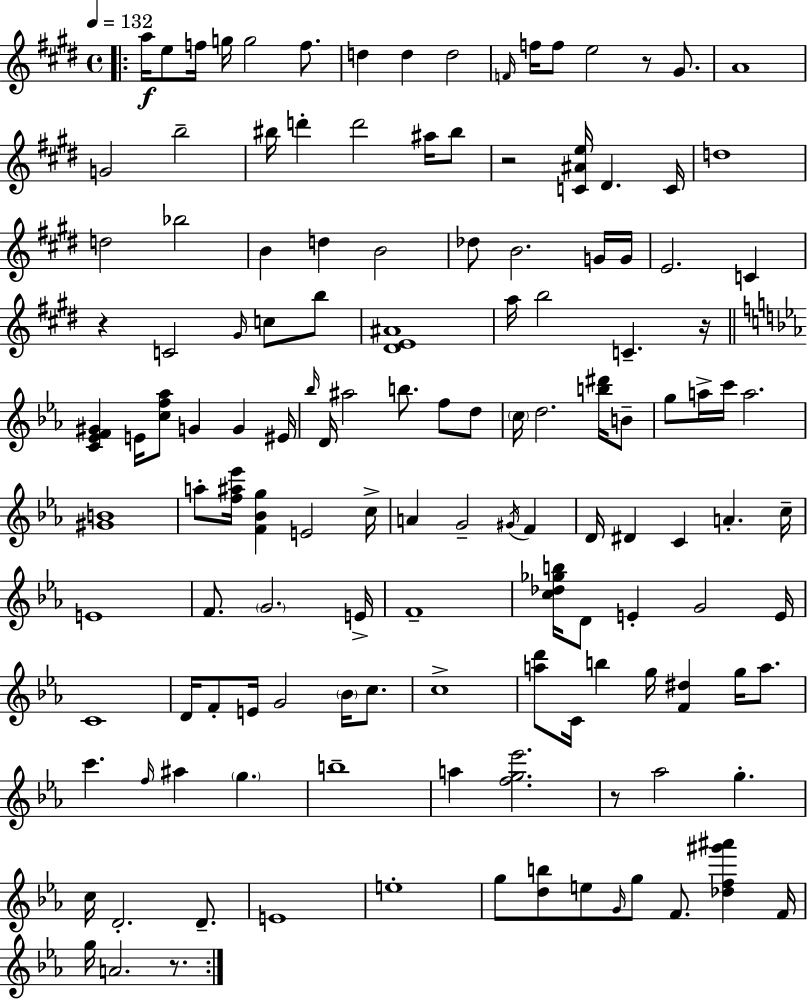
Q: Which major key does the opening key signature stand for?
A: E major